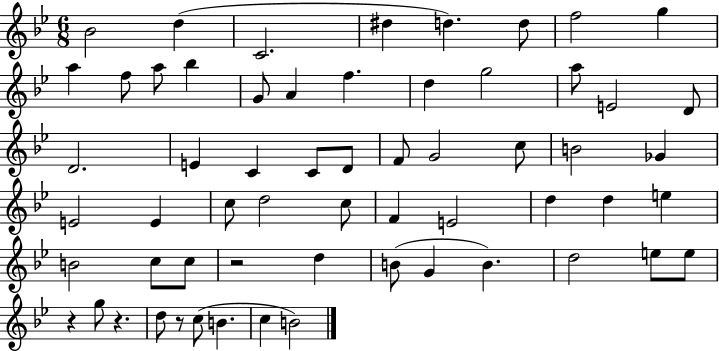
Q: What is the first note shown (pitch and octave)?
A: Bb4